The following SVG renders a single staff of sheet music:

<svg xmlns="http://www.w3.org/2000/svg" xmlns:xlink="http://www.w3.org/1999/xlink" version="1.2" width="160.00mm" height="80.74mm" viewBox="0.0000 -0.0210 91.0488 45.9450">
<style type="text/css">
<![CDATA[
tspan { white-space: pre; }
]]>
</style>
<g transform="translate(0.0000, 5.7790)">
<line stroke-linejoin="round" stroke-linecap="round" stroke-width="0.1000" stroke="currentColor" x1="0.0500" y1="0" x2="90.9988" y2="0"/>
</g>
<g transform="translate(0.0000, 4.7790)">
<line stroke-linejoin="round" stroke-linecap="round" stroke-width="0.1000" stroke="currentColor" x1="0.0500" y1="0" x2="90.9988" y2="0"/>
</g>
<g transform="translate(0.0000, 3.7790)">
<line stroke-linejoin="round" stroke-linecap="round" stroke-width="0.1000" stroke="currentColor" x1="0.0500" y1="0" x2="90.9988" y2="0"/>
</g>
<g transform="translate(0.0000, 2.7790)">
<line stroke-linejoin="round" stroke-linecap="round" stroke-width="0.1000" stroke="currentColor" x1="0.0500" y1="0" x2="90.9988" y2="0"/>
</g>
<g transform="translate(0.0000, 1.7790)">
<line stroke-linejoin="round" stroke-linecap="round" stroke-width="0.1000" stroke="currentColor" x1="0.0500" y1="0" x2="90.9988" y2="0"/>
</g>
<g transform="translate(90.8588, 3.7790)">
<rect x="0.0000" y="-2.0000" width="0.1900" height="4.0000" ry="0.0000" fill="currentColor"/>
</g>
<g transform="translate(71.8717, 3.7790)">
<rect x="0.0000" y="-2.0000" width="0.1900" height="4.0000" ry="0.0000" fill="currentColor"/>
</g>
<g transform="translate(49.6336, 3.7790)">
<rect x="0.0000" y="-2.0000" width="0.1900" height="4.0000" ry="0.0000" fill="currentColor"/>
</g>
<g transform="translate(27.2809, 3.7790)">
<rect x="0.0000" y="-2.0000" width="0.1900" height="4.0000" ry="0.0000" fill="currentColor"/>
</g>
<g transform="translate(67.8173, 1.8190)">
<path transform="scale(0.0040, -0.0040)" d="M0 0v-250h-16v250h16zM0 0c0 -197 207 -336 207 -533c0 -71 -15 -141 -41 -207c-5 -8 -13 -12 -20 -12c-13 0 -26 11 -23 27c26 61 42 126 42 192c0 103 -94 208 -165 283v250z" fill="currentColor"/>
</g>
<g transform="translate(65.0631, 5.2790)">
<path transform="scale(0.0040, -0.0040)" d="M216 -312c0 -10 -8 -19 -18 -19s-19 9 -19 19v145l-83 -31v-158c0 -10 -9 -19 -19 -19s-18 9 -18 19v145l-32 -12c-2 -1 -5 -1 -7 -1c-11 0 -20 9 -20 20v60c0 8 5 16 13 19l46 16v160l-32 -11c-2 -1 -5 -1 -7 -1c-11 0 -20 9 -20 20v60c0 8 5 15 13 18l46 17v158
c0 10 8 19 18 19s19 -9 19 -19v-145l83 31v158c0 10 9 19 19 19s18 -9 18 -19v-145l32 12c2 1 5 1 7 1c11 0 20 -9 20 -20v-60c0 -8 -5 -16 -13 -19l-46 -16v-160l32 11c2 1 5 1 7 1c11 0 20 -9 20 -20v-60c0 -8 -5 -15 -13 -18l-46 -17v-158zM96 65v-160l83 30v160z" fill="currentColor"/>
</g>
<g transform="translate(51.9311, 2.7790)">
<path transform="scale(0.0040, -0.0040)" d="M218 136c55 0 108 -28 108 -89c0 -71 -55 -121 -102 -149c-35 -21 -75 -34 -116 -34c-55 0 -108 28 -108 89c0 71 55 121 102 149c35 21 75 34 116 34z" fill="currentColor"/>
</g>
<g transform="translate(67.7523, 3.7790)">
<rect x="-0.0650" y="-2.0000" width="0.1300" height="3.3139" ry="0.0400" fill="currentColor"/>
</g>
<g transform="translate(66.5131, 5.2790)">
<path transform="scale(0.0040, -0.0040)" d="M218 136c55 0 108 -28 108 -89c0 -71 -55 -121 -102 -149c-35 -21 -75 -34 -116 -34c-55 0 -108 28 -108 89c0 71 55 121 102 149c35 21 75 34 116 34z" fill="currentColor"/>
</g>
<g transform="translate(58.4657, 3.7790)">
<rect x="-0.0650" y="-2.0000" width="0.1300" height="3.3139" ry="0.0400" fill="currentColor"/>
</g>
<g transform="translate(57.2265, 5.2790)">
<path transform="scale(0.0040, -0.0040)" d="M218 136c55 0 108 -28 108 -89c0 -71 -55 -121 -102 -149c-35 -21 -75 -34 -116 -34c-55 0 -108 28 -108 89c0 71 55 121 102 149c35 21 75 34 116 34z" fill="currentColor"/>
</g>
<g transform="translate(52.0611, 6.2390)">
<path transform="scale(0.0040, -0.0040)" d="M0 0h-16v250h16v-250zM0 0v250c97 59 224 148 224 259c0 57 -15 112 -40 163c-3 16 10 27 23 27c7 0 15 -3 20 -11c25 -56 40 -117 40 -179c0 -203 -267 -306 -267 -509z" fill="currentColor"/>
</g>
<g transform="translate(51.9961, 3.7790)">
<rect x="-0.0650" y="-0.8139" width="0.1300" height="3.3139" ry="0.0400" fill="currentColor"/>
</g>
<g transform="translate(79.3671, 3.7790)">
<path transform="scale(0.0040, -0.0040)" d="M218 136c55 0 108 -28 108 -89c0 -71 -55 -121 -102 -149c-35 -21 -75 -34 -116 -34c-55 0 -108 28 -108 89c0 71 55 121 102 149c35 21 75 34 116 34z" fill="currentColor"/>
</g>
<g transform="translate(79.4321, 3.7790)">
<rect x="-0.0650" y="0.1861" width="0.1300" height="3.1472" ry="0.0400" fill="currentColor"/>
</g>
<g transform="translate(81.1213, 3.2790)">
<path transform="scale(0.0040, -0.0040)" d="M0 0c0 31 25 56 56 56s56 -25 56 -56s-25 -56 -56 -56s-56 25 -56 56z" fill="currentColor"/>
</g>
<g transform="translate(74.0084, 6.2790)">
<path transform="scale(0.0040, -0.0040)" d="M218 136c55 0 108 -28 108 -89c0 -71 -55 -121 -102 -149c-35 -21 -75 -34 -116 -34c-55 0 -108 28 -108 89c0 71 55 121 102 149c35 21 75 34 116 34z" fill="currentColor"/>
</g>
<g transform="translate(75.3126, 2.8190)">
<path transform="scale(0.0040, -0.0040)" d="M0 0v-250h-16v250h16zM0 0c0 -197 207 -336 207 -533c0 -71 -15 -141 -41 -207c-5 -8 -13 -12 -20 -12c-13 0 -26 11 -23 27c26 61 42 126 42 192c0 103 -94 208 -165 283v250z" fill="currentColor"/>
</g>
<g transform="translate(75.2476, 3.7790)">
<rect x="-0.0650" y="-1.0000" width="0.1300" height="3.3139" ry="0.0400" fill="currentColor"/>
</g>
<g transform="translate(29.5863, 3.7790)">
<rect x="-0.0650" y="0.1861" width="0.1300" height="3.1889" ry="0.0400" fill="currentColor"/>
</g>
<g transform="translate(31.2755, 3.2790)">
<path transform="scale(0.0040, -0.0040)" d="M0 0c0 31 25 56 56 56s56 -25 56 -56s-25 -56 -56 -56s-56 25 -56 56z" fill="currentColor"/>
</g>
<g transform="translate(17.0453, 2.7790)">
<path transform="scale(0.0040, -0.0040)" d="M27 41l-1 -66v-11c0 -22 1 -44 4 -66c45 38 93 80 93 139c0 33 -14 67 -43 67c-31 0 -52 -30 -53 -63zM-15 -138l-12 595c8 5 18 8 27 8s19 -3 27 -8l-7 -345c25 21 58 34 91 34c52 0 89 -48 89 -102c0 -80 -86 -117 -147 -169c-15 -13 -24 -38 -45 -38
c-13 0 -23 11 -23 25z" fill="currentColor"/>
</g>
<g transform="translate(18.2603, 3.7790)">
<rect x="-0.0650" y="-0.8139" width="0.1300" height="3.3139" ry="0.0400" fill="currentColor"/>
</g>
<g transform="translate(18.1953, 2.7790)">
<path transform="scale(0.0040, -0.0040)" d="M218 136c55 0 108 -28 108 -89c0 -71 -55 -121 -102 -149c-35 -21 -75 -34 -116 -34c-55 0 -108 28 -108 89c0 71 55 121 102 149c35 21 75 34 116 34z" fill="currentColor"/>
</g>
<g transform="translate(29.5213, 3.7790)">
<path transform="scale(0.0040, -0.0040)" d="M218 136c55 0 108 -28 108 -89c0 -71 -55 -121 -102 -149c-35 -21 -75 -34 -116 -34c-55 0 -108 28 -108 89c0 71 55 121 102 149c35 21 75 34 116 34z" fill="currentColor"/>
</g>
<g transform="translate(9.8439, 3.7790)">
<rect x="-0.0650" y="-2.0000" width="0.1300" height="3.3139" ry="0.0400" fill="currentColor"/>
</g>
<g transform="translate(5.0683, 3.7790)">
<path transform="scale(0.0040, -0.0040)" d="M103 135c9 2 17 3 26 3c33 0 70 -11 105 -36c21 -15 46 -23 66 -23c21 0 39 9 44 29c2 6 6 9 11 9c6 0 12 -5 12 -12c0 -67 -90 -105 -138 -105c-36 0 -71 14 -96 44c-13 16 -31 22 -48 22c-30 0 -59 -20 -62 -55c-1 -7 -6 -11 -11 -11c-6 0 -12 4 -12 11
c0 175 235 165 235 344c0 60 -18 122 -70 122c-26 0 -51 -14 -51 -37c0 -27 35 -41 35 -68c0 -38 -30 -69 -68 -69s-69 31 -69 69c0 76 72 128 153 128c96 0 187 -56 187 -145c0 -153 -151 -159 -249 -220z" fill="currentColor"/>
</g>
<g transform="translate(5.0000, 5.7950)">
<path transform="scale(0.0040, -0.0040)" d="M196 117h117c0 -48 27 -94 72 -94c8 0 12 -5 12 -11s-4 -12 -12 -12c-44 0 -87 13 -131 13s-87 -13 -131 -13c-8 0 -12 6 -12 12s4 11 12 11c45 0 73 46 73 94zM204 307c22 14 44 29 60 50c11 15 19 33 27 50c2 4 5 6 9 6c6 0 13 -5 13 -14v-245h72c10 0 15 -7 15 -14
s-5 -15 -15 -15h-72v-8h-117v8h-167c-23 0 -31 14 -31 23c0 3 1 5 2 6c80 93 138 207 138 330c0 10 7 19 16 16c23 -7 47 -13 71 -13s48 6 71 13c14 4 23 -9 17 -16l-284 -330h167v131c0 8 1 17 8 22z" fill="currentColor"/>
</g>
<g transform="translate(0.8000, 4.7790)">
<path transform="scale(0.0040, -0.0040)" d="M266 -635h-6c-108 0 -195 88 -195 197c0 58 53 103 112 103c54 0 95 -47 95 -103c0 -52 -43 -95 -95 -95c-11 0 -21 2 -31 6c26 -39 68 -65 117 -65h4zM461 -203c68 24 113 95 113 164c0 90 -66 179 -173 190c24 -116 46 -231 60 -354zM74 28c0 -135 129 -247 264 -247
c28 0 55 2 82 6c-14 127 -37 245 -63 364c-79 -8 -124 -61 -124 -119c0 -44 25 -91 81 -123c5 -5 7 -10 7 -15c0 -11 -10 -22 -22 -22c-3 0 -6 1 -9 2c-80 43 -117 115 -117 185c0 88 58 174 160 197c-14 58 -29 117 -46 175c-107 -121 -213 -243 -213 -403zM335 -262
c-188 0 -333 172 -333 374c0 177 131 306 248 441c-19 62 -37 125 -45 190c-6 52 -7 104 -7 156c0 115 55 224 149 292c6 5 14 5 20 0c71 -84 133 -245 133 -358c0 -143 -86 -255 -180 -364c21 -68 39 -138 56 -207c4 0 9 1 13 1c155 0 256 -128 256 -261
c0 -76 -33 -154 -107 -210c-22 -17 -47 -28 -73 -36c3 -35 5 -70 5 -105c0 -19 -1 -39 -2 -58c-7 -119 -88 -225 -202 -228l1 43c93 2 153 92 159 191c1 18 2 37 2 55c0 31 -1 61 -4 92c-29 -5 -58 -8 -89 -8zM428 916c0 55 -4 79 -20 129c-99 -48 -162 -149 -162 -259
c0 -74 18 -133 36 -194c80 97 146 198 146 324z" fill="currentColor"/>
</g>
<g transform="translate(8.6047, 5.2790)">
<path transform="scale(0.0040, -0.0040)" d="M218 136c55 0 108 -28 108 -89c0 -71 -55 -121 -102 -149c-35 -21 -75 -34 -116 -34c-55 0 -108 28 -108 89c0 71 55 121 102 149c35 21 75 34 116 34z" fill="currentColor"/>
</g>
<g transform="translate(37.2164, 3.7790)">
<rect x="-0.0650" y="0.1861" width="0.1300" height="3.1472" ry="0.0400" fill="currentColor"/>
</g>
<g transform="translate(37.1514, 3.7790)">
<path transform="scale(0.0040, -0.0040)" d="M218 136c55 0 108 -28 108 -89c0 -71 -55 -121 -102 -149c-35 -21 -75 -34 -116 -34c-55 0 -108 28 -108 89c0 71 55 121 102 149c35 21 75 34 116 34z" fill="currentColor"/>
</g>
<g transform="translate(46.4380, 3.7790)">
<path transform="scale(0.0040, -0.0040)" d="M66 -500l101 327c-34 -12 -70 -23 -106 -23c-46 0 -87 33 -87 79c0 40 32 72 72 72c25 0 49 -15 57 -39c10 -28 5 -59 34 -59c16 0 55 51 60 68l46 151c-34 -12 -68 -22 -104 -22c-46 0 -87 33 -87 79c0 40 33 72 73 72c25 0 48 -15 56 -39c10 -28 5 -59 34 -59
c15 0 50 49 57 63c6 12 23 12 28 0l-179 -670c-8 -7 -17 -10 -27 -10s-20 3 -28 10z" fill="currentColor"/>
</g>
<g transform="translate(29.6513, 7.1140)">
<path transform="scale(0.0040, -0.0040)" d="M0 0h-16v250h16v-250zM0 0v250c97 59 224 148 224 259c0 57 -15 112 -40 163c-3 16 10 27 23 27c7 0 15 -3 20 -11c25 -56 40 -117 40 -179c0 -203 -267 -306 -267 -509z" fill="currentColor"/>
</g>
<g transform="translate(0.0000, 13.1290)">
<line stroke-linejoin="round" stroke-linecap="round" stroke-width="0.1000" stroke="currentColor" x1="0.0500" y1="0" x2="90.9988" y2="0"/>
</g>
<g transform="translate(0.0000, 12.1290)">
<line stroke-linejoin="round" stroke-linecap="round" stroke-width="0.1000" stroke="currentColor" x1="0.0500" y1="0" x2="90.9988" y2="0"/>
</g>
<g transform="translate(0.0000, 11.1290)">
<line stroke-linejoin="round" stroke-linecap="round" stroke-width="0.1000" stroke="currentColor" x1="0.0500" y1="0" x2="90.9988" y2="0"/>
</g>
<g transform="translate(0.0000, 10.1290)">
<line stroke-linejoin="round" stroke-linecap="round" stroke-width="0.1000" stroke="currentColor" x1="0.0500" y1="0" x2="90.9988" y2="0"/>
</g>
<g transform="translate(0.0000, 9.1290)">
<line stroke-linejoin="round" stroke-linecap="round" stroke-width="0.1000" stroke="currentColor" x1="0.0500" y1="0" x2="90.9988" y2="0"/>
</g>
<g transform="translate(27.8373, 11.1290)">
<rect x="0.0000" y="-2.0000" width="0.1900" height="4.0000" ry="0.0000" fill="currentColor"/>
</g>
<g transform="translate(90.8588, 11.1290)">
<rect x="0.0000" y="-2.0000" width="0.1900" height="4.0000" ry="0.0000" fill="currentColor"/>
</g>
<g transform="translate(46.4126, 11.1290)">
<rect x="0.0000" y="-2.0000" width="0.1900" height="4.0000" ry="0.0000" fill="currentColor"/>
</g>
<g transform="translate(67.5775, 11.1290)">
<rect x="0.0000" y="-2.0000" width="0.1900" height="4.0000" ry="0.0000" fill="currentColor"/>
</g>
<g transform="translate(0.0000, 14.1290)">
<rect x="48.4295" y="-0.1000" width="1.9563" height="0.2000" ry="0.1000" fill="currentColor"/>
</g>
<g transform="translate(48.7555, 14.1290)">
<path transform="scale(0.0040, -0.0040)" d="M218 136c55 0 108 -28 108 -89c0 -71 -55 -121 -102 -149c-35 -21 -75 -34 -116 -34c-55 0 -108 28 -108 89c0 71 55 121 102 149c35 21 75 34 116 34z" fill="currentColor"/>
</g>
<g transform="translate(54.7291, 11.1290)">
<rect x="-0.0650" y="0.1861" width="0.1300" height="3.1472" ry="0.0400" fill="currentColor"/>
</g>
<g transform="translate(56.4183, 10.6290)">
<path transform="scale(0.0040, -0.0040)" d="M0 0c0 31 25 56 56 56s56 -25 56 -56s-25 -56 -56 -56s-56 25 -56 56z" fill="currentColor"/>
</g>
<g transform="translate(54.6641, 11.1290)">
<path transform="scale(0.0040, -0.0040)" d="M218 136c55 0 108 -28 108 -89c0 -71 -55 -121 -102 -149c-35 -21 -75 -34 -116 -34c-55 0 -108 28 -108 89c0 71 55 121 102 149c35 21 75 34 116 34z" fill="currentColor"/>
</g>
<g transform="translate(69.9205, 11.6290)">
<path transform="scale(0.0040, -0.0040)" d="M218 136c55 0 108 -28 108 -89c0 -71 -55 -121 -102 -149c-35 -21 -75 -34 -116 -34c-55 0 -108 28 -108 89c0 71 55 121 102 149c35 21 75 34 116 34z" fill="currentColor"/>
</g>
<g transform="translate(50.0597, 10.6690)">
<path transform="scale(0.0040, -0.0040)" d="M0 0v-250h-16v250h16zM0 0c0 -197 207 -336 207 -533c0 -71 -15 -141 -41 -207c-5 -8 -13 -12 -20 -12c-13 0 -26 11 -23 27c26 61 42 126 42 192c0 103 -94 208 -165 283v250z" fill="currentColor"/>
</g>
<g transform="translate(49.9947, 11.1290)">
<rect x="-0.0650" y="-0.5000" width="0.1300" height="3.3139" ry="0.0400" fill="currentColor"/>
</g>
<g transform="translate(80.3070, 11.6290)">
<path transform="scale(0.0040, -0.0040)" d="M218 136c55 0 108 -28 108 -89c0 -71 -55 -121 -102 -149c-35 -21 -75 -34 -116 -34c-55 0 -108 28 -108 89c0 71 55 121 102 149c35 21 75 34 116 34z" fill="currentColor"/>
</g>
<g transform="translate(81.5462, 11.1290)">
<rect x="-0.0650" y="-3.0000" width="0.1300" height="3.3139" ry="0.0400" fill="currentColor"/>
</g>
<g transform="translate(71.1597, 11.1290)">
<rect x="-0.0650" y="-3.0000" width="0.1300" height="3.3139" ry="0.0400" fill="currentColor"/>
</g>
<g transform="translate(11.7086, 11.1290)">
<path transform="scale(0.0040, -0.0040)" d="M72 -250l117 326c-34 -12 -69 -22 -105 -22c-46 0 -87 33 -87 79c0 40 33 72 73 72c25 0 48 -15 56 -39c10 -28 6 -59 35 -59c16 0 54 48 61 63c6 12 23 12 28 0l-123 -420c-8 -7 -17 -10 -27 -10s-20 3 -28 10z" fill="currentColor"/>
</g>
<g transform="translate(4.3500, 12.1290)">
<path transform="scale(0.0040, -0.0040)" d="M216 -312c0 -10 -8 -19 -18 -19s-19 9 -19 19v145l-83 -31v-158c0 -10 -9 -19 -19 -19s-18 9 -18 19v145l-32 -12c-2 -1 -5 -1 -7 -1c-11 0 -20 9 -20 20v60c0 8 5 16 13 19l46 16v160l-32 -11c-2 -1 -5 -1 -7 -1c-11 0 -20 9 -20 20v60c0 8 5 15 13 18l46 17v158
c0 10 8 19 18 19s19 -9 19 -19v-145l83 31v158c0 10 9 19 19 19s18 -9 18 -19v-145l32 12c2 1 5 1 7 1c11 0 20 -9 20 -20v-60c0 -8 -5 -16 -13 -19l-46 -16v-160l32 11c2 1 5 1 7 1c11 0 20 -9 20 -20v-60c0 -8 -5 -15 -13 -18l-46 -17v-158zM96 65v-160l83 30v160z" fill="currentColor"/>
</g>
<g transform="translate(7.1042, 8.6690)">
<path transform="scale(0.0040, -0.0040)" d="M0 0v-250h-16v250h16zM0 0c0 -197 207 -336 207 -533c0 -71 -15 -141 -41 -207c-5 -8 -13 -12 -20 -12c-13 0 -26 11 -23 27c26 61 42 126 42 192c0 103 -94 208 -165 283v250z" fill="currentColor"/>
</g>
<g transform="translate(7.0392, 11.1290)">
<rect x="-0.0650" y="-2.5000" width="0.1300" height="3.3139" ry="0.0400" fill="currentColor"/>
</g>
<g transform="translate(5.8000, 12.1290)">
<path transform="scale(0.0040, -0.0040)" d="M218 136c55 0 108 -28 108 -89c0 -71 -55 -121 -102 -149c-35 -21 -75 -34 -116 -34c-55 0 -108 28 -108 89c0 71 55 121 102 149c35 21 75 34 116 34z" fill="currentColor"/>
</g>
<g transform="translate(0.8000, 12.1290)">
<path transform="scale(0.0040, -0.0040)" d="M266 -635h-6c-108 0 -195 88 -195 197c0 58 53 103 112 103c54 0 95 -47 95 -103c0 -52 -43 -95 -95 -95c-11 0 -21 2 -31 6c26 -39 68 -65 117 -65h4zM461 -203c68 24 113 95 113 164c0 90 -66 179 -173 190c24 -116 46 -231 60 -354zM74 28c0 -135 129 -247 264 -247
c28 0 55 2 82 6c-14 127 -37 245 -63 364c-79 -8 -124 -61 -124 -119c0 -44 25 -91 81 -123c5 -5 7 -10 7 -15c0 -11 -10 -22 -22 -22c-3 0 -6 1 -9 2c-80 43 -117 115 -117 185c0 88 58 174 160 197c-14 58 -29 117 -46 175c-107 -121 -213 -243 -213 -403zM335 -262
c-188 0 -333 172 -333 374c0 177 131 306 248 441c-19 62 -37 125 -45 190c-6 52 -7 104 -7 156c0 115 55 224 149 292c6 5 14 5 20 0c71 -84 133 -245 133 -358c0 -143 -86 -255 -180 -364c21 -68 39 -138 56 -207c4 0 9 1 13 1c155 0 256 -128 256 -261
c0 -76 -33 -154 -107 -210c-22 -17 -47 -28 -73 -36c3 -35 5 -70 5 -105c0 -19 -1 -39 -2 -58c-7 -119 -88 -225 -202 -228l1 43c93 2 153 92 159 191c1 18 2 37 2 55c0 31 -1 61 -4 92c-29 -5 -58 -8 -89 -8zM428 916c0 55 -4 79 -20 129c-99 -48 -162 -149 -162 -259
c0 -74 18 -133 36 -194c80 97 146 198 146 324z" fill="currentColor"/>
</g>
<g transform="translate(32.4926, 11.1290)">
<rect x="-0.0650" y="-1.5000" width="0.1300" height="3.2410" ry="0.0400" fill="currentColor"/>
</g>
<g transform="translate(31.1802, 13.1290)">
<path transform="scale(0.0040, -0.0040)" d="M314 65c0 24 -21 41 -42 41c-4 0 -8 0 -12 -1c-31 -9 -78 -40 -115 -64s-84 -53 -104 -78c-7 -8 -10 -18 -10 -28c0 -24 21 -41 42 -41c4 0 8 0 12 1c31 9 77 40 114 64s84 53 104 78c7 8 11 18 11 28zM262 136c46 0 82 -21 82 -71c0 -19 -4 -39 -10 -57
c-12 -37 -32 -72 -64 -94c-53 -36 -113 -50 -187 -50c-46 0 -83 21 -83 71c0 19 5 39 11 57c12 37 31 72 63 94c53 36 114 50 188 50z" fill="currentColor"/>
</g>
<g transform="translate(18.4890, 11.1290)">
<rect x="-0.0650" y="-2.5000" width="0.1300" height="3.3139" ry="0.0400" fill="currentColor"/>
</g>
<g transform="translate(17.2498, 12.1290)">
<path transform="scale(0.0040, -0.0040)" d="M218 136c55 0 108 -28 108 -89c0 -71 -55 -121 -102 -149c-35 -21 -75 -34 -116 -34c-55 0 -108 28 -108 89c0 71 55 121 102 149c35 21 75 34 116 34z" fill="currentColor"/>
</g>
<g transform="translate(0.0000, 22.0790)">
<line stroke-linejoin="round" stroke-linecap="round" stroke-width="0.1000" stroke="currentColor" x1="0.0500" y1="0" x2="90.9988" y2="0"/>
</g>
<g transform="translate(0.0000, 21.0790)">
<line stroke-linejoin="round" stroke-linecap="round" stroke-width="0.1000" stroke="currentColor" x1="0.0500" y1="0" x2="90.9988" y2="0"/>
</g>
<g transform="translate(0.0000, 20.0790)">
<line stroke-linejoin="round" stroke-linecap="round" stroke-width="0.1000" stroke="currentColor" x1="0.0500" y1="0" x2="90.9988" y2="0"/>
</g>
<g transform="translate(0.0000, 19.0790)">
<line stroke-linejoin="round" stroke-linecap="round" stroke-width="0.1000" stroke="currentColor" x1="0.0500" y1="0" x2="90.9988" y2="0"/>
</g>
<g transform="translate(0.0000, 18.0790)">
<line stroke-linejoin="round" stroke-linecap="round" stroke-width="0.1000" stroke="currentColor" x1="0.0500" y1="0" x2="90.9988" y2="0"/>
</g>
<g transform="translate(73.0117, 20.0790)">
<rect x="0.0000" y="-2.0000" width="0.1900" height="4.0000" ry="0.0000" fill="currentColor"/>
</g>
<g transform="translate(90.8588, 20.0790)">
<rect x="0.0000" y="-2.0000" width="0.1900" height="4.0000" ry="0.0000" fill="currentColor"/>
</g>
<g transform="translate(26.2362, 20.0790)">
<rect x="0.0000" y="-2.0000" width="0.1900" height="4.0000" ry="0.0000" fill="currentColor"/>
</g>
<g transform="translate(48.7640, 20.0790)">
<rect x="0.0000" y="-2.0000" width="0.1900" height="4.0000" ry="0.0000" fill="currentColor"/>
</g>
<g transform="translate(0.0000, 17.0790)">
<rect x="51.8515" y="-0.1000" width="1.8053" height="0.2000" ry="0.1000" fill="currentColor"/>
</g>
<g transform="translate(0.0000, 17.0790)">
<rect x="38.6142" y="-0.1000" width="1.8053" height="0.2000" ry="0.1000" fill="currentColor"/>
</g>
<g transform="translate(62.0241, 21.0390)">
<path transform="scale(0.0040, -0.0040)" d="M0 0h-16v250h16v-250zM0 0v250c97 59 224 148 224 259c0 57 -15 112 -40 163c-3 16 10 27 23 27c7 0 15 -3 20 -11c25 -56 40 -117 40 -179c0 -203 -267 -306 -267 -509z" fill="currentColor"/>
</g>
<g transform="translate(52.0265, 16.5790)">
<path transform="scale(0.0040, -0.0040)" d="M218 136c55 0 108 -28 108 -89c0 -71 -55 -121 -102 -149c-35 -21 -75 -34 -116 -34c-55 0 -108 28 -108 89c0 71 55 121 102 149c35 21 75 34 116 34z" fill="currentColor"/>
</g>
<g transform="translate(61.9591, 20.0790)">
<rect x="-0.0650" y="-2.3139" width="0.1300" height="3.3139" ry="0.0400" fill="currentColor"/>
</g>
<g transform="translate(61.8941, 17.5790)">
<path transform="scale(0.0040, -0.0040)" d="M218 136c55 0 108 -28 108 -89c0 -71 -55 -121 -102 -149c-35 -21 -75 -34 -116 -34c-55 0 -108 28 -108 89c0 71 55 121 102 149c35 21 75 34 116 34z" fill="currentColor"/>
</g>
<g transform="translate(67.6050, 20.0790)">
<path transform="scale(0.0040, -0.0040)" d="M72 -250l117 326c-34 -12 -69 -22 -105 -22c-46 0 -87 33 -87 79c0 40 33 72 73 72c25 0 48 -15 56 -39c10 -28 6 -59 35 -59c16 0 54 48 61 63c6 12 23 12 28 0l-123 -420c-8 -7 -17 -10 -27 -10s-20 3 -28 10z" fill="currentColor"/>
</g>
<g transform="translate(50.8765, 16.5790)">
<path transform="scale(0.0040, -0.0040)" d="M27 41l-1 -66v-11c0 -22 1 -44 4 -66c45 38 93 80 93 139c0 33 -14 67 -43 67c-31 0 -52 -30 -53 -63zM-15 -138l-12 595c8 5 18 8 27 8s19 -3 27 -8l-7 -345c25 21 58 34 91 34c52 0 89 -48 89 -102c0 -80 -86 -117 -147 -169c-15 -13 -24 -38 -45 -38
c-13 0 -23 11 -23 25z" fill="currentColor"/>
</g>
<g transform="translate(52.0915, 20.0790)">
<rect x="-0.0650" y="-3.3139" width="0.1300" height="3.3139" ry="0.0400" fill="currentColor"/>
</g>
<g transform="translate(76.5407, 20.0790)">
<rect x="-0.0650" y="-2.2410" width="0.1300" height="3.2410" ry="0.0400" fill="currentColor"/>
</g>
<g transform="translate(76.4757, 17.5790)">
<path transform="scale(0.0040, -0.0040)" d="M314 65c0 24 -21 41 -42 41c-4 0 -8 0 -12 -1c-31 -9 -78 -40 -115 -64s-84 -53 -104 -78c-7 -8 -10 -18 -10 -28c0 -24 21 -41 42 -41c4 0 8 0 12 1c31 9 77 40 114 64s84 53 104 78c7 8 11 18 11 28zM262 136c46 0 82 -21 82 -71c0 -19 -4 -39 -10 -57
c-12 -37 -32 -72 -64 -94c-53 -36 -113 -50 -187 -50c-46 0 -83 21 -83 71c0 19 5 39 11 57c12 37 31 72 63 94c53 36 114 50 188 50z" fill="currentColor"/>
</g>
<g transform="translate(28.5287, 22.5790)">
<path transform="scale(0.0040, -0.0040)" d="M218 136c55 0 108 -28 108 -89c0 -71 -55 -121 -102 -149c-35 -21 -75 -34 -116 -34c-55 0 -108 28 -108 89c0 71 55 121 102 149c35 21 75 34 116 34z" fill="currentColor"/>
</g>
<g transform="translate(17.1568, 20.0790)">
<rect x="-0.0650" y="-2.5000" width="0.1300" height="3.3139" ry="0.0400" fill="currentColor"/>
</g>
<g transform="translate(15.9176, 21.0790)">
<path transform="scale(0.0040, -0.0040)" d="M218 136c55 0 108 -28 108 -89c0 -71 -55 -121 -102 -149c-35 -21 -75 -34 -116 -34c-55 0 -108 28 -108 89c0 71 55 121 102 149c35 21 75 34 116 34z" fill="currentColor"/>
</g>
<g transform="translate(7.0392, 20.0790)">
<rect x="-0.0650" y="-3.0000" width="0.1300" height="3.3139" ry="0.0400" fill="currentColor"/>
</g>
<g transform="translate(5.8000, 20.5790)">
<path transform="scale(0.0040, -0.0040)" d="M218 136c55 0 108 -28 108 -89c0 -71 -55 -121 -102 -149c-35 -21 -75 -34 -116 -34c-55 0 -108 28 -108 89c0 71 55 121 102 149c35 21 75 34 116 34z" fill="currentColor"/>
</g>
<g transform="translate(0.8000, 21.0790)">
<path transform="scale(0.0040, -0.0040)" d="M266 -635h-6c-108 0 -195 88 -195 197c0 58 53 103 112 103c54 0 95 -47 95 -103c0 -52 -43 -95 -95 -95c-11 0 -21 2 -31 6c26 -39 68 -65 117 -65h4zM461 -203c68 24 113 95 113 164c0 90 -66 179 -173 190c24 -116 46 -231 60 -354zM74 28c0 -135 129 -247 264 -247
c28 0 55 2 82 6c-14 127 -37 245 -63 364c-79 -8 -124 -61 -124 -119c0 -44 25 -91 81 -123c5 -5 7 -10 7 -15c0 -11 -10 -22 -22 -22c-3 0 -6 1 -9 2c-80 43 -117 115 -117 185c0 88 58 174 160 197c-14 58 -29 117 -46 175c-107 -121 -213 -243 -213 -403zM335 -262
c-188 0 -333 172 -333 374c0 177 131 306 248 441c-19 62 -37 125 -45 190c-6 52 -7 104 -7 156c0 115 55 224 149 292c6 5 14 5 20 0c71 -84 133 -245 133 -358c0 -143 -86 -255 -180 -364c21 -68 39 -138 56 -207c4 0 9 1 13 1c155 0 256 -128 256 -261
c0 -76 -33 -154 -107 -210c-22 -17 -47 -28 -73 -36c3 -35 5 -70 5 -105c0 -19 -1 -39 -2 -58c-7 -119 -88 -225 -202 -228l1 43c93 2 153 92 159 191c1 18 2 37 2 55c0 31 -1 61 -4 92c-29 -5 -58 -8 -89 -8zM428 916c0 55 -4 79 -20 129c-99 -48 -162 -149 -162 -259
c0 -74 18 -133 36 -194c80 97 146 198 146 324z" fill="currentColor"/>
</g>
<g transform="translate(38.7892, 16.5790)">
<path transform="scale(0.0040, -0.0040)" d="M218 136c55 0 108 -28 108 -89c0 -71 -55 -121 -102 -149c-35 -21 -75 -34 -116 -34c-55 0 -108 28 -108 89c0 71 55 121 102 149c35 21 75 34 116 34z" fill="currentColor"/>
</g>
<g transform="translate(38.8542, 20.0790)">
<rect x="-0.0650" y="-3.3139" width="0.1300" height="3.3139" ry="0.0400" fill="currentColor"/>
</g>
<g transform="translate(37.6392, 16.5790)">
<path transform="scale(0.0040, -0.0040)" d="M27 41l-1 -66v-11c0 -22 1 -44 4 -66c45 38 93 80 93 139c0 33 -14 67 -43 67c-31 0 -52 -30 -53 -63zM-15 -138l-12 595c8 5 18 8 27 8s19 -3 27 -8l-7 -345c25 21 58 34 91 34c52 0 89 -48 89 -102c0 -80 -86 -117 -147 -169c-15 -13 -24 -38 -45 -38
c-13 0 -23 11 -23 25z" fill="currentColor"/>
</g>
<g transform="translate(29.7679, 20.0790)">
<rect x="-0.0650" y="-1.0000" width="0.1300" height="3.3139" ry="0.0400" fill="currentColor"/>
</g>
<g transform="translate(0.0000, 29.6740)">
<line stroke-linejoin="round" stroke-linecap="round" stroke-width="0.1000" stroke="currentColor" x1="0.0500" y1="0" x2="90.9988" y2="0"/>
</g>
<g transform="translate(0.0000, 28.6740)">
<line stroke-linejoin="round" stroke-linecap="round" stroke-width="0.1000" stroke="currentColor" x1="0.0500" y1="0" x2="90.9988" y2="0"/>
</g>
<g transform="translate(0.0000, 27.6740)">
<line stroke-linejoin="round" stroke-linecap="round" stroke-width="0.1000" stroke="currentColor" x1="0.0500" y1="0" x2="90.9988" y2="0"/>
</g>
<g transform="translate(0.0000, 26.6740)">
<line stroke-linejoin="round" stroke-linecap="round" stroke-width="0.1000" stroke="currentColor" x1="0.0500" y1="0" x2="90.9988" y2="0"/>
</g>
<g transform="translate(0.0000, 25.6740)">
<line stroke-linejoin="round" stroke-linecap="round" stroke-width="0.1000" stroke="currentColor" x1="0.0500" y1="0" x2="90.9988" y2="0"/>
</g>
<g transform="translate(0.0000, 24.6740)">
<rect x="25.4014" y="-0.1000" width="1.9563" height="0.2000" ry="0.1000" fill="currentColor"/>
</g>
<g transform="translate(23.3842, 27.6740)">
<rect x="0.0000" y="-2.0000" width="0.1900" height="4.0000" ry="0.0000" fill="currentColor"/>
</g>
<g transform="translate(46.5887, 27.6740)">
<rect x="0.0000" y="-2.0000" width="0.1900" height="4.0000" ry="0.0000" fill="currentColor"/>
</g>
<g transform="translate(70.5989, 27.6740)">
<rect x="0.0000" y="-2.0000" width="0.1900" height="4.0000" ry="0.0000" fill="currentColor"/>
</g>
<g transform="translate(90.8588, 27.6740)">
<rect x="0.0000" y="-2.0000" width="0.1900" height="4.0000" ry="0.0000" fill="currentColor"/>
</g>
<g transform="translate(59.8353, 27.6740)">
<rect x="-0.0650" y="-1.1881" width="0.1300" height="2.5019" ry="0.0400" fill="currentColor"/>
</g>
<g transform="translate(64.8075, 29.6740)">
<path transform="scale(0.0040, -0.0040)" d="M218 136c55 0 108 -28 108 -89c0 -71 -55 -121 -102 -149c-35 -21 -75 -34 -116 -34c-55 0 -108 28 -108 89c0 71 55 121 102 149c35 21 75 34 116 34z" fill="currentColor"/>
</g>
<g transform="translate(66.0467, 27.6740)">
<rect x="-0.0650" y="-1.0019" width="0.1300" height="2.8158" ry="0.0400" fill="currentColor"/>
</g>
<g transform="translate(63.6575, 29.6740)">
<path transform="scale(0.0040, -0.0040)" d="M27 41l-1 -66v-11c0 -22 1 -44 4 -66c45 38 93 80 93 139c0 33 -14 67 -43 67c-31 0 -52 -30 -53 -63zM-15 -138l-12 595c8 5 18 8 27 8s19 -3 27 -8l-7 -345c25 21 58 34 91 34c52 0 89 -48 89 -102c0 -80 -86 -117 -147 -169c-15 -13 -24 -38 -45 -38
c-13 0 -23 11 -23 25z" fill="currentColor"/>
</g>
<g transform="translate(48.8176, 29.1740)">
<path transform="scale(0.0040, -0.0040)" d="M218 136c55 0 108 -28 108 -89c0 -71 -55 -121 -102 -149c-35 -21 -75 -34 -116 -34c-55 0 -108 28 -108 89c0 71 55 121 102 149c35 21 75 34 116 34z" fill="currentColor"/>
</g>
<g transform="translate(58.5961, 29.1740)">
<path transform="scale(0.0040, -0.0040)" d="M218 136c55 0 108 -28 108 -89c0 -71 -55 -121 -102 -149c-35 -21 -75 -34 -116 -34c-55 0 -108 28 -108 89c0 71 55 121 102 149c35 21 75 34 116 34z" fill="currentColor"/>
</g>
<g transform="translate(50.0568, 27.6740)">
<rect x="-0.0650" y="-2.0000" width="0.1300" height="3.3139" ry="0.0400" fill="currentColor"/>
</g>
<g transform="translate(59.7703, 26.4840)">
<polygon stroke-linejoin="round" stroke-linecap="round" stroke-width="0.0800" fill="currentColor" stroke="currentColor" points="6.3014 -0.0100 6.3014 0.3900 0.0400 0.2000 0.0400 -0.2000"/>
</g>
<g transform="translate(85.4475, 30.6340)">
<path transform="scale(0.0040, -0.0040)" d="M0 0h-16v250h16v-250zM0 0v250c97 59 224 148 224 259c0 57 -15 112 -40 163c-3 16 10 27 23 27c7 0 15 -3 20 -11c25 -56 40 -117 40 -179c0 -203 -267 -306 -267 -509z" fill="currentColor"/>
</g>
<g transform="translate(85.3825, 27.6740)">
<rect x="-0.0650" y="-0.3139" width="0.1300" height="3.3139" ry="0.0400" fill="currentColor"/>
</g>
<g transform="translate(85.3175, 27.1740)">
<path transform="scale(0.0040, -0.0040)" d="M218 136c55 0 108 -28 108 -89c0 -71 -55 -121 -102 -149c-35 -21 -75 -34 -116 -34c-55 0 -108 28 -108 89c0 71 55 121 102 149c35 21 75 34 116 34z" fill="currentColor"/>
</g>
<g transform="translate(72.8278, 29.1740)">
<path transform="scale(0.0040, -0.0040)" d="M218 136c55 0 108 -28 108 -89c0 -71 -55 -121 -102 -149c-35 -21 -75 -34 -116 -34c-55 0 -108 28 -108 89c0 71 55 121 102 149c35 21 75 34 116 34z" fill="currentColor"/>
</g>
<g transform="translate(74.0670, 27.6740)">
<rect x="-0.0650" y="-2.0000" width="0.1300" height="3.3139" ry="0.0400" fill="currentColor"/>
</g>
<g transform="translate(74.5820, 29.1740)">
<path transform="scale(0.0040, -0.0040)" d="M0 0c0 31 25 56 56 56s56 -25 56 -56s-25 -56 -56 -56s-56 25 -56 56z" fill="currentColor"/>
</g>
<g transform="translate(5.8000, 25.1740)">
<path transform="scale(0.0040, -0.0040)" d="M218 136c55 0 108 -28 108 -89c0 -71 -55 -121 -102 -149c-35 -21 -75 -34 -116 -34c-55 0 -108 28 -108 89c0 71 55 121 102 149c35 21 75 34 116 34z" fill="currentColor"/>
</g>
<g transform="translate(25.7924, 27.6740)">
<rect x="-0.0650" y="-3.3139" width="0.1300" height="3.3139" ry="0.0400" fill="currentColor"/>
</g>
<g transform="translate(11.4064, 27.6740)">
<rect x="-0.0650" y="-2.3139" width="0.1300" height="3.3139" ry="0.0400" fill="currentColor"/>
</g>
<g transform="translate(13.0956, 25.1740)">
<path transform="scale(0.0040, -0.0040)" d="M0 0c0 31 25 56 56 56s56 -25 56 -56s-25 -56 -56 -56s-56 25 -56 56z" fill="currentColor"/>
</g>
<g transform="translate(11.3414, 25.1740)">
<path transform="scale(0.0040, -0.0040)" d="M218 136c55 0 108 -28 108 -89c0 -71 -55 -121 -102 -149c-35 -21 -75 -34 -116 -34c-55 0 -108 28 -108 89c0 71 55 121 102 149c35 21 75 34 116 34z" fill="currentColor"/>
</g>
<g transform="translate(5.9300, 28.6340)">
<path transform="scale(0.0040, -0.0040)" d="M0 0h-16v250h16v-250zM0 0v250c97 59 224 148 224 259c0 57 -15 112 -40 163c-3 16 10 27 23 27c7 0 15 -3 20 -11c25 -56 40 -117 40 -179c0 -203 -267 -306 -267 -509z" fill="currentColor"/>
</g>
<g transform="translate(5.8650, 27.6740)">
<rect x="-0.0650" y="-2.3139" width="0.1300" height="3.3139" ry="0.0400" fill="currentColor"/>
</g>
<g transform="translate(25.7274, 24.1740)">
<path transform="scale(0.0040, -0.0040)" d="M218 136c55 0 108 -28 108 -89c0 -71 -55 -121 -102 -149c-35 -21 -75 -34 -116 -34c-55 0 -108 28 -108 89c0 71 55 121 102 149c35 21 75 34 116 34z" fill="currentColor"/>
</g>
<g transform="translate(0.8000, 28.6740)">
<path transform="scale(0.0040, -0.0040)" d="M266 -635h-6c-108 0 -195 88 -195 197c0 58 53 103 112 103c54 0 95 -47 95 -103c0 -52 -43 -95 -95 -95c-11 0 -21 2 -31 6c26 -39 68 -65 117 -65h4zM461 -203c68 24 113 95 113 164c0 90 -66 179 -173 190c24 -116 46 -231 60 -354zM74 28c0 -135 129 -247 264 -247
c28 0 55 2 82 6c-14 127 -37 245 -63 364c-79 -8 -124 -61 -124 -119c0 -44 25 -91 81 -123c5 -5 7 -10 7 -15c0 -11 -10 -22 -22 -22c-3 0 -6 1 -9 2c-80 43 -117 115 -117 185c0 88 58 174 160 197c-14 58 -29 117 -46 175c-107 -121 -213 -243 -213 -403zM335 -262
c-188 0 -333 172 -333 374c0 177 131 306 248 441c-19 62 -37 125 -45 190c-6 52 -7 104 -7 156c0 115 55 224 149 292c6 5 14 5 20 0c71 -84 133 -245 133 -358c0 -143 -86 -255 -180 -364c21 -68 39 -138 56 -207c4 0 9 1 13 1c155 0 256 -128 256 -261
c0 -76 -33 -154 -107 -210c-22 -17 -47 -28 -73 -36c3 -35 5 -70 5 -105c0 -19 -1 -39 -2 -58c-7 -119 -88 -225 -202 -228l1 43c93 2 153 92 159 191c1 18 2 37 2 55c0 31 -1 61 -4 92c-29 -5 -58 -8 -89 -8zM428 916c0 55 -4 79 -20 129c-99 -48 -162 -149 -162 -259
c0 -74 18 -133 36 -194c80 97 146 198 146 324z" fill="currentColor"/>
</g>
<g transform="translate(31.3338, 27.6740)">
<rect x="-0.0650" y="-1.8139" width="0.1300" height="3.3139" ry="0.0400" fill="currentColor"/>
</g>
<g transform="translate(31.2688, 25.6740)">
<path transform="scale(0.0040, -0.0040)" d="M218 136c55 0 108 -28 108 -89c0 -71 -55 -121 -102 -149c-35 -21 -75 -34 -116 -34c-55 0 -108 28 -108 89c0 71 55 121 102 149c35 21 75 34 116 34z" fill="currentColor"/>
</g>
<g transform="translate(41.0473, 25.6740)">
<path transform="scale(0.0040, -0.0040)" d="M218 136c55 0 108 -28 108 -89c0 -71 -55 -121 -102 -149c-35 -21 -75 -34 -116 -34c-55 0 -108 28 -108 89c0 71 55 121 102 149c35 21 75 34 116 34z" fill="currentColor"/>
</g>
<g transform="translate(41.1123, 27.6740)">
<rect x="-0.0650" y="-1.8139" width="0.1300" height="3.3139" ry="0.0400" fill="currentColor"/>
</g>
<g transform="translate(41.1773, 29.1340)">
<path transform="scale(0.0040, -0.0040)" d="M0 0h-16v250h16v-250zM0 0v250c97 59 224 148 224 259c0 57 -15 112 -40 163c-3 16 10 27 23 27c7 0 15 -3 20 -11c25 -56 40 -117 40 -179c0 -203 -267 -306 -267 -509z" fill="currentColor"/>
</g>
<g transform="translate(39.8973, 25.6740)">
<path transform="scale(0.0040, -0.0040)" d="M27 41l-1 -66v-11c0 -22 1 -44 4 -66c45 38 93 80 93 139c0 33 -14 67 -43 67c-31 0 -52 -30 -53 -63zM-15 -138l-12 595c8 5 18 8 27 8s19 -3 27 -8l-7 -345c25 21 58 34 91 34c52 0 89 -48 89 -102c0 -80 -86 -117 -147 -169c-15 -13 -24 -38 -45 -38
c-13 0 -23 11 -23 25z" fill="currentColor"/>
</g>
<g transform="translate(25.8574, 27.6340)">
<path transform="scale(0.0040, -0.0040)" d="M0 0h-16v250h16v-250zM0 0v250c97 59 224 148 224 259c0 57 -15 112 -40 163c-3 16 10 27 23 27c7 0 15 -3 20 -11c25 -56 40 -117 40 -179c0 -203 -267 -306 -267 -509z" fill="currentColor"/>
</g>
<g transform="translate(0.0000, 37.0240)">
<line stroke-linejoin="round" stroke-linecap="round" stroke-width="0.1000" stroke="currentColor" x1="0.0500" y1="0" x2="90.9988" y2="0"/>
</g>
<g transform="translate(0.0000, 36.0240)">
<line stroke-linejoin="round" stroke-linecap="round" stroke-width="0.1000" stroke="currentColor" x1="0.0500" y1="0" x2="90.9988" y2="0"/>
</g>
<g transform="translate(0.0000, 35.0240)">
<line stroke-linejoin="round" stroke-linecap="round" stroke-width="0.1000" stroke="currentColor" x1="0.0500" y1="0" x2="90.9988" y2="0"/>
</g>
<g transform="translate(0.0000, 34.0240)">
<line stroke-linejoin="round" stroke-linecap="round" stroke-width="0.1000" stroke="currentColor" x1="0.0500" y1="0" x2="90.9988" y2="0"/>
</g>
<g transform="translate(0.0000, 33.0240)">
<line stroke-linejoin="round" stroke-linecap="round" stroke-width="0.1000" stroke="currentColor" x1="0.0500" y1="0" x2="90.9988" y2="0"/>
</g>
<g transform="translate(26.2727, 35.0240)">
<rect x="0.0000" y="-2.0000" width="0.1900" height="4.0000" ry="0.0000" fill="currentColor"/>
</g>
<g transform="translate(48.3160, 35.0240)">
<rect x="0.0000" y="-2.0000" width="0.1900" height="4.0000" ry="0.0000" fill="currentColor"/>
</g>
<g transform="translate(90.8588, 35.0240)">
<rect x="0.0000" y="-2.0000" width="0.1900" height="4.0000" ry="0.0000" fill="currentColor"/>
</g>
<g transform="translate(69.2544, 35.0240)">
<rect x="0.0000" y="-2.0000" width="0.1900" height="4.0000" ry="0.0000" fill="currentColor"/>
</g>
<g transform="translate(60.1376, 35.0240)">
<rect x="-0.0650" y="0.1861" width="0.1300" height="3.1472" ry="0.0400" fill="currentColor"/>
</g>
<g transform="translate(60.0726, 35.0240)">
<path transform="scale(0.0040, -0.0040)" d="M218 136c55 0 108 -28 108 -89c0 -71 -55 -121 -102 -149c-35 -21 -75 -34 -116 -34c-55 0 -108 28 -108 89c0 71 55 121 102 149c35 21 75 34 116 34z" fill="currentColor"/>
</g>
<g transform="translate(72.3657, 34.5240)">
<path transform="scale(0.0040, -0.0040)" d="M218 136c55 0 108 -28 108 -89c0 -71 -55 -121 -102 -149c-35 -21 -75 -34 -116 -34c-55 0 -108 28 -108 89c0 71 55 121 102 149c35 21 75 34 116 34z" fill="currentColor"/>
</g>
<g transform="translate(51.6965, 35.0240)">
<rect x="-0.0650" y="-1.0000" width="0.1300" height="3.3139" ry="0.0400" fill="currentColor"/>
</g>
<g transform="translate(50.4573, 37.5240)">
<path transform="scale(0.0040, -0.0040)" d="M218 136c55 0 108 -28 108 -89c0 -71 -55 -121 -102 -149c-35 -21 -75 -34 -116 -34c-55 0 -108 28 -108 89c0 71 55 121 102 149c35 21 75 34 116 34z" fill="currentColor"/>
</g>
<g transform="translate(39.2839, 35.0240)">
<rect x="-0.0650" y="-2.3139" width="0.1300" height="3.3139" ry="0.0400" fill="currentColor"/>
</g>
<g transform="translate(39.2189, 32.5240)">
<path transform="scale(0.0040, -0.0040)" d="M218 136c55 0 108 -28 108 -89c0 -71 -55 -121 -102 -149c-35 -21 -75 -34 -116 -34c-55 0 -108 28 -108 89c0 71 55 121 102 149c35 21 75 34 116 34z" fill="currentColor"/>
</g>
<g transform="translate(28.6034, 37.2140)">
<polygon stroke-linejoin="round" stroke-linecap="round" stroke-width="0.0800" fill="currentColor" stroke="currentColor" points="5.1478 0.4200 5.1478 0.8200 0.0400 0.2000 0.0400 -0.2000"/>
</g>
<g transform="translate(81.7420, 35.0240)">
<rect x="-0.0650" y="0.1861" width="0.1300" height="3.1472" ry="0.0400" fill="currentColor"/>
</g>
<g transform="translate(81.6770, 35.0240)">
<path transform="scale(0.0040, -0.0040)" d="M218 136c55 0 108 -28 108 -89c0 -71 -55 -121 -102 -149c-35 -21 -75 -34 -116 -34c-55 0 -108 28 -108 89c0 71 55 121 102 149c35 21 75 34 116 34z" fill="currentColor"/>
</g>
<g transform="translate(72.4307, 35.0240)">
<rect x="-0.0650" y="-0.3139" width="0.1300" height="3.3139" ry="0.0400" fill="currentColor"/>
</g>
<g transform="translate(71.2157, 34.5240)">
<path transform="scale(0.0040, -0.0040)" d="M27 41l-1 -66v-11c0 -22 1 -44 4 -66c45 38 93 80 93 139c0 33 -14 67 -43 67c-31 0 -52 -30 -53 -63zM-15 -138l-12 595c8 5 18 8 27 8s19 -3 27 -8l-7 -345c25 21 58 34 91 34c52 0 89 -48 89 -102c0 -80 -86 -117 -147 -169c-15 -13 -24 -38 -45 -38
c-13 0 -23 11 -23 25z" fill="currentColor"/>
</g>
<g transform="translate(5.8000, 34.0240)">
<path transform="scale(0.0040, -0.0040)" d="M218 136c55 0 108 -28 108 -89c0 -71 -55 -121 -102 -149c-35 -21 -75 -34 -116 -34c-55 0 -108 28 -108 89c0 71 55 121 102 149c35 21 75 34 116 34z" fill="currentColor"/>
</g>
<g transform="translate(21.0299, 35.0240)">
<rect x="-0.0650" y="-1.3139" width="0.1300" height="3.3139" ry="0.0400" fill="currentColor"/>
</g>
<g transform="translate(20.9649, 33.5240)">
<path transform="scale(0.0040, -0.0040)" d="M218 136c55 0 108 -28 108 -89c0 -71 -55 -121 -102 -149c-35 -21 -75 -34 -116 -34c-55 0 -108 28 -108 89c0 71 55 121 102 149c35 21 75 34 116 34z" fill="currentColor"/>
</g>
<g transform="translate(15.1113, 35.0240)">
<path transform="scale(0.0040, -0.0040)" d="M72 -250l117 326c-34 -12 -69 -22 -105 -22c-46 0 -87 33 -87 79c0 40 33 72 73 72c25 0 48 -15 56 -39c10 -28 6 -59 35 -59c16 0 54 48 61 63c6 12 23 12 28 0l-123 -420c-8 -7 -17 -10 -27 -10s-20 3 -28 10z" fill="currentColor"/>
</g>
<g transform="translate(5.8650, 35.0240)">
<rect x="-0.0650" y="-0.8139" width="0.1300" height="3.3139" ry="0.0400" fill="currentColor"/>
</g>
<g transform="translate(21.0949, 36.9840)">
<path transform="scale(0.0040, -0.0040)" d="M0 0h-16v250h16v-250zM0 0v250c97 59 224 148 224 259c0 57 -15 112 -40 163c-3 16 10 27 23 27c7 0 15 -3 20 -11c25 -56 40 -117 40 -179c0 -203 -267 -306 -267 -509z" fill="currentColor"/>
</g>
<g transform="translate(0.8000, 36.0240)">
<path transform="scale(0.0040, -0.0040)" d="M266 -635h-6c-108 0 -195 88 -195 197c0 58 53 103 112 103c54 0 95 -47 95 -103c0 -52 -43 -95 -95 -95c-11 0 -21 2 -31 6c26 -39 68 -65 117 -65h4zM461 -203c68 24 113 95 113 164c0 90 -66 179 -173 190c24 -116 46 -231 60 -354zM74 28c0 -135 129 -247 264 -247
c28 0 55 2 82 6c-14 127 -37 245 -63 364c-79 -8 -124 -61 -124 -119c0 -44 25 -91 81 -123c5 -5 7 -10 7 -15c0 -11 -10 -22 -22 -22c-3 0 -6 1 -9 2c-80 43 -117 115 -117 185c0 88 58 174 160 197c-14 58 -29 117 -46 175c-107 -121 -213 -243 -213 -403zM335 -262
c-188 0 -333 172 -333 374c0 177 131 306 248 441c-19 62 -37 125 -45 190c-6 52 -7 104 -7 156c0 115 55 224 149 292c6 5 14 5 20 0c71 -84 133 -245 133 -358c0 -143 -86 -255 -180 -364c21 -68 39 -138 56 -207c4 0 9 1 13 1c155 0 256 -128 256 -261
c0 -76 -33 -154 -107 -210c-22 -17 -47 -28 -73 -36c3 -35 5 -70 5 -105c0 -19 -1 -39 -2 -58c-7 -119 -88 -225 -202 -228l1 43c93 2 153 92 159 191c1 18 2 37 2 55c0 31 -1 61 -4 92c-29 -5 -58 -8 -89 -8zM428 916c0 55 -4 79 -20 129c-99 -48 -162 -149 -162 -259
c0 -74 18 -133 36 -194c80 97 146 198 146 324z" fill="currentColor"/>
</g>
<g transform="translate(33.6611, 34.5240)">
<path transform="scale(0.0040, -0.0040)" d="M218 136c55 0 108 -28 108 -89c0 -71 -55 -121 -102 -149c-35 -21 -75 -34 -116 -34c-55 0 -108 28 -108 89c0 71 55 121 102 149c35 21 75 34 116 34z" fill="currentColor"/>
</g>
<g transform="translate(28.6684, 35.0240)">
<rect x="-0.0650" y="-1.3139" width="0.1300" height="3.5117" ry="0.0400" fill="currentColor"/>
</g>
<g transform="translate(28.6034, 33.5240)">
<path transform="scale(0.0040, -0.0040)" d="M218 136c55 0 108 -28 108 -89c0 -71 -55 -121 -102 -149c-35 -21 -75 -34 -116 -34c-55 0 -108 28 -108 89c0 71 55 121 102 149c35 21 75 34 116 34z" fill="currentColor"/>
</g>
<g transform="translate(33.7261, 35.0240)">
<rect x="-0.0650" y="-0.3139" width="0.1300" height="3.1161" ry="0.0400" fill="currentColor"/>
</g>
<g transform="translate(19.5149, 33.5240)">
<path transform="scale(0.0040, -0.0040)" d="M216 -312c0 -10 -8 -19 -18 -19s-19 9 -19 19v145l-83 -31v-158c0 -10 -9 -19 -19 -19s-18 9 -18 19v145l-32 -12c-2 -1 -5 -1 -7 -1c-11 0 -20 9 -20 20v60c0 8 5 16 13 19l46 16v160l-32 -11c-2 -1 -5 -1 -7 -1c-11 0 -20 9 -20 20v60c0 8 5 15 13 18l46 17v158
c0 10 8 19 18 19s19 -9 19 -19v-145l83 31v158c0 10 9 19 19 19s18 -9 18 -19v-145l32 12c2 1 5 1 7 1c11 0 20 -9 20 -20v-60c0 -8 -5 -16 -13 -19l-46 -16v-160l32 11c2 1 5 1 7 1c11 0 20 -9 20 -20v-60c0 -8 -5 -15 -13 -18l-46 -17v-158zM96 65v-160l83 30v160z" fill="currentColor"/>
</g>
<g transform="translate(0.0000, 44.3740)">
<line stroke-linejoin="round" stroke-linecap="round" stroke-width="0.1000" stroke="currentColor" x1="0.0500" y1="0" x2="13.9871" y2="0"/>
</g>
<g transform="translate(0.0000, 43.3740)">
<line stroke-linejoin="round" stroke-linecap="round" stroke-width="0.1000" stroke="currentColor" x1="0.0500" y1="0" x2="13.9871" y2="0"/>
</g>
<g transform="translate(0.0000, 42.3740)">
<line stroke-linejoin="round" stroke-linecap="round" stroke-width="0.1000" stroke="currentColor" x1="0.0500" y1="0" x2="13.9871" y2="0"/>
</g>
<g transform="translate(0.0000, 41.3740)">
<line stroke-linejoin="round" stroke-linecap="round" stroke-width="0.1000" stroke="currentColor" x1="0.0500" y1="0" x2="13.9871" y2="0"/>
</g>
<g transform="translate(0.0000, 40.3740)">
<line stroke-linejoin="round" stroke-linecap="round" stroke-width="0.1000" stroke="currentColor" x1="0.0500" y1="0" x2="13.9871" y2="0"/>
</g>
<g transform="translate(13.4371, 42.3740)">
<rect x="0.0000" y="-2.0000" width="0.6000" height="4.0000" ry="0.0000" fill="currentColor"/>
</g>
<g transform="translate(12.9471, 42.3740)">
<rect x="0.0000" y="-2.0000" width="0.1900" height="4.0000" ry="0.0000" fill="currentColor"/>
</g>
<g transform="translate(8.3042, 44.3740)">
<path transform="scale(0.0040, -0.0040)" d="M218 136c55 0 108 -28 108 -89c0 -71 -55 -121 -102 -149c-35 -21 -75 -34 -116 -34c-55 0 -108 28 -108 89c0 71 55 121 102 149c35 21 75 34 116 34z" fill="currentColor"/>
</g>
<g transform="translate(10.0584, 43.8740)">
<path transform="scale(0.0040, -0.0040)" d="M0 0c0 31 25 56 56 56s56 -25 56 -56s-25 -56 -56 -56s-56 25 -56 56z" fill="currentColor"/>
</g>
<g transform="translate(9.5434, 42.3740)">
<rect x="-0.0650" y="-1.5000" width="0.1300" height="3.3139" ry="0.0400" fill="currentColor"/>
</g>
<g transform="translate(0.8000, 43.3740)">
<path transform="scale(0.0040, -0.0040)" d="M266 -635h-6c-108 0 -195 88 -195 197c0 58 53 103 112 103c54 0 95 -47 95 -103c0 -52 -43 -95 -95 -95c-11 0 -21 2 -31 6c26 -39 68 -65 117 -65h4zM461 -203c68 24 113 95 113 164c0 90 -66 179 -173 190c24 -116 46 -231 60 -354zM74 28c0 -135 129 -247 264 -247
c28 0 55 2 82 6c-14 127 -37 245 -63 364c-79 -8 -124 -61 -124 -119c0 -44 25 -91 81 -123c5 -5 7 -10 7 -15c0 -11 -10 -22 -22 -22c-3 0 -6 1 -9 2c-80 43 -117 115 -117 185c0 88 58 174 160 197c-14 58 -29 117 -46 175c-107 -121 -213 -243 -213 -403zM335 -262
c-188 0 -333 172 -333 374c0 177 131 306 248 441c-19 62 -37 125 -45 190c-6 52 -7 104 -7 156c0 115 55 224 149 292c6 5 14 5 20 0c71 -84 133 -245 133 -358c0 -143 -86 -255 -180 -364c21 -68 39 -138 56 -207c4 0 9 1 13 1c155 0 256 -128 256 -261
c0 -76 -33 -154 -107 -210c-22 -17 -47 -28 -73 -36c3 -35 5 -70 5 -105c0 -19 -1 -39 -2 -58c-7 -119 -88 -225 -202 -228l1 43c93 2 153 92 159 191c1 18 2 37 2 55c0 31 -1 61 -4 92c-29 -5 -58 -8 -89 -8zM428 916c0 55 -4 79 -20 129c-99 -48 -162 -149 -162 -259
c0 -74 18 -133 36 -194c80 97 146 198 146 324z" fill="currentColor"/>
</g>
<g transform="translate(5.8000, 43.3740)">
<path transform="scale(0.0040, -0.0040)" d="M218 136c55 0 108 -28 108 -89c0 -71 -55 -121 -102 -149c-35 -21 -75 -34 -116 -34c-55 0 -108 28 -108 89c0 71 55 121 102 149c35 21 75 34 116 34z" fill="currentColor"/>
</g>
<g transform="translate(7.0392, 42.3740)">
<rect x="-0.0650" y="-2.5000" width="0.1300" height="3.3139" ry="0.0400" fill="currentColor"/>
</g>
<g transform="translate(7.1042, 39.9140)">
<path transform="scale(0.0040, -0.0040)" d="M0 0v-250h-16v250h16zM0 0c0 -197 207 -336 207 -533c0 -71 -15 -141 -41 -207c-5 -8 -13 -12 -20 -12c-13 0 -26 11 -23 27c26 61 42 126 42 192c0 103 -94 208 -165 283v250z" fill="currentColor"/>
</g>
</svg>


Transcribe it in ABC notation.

X:1
T:
M:2/4
L:1/8
K:C
F2 _d2 | B3/2 B2 z/2 | d F2 ^F | D B3 |
^G z ^G2 | E4 | C B3 | A2 A2 |
A2 G2 | D2 _b2 | _b2 g z | g4 |
g g3 | b f2 _f | F2 F _E | F3 c |
d2 z ^e | e c g2 | D2 B2 | _c2 B2 |
G E3 |]